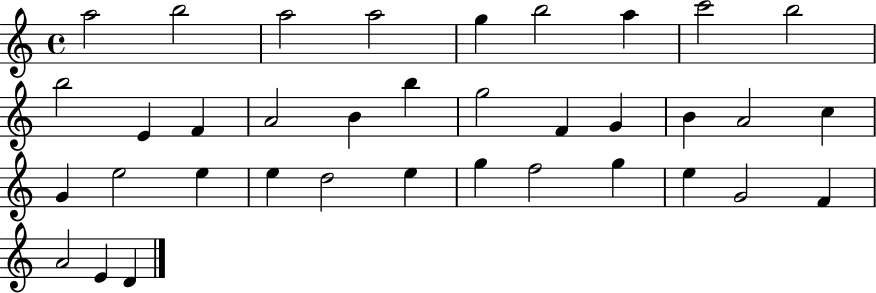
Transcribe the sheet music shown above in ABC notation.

X:1
T:
M:C
L:1/8
K:C
a4 b4 | a4 a4 | g2 b4 a2 | c'4 b4 |
b4 E2 F2 | A4 B2 b2 | g4 F2 G2 | B2 A4 c2 |
G2 e4 e2 | e2 d4 e2 | g2 f4 g2 | e2 G4 F2 |
A4 E2 D2 |]